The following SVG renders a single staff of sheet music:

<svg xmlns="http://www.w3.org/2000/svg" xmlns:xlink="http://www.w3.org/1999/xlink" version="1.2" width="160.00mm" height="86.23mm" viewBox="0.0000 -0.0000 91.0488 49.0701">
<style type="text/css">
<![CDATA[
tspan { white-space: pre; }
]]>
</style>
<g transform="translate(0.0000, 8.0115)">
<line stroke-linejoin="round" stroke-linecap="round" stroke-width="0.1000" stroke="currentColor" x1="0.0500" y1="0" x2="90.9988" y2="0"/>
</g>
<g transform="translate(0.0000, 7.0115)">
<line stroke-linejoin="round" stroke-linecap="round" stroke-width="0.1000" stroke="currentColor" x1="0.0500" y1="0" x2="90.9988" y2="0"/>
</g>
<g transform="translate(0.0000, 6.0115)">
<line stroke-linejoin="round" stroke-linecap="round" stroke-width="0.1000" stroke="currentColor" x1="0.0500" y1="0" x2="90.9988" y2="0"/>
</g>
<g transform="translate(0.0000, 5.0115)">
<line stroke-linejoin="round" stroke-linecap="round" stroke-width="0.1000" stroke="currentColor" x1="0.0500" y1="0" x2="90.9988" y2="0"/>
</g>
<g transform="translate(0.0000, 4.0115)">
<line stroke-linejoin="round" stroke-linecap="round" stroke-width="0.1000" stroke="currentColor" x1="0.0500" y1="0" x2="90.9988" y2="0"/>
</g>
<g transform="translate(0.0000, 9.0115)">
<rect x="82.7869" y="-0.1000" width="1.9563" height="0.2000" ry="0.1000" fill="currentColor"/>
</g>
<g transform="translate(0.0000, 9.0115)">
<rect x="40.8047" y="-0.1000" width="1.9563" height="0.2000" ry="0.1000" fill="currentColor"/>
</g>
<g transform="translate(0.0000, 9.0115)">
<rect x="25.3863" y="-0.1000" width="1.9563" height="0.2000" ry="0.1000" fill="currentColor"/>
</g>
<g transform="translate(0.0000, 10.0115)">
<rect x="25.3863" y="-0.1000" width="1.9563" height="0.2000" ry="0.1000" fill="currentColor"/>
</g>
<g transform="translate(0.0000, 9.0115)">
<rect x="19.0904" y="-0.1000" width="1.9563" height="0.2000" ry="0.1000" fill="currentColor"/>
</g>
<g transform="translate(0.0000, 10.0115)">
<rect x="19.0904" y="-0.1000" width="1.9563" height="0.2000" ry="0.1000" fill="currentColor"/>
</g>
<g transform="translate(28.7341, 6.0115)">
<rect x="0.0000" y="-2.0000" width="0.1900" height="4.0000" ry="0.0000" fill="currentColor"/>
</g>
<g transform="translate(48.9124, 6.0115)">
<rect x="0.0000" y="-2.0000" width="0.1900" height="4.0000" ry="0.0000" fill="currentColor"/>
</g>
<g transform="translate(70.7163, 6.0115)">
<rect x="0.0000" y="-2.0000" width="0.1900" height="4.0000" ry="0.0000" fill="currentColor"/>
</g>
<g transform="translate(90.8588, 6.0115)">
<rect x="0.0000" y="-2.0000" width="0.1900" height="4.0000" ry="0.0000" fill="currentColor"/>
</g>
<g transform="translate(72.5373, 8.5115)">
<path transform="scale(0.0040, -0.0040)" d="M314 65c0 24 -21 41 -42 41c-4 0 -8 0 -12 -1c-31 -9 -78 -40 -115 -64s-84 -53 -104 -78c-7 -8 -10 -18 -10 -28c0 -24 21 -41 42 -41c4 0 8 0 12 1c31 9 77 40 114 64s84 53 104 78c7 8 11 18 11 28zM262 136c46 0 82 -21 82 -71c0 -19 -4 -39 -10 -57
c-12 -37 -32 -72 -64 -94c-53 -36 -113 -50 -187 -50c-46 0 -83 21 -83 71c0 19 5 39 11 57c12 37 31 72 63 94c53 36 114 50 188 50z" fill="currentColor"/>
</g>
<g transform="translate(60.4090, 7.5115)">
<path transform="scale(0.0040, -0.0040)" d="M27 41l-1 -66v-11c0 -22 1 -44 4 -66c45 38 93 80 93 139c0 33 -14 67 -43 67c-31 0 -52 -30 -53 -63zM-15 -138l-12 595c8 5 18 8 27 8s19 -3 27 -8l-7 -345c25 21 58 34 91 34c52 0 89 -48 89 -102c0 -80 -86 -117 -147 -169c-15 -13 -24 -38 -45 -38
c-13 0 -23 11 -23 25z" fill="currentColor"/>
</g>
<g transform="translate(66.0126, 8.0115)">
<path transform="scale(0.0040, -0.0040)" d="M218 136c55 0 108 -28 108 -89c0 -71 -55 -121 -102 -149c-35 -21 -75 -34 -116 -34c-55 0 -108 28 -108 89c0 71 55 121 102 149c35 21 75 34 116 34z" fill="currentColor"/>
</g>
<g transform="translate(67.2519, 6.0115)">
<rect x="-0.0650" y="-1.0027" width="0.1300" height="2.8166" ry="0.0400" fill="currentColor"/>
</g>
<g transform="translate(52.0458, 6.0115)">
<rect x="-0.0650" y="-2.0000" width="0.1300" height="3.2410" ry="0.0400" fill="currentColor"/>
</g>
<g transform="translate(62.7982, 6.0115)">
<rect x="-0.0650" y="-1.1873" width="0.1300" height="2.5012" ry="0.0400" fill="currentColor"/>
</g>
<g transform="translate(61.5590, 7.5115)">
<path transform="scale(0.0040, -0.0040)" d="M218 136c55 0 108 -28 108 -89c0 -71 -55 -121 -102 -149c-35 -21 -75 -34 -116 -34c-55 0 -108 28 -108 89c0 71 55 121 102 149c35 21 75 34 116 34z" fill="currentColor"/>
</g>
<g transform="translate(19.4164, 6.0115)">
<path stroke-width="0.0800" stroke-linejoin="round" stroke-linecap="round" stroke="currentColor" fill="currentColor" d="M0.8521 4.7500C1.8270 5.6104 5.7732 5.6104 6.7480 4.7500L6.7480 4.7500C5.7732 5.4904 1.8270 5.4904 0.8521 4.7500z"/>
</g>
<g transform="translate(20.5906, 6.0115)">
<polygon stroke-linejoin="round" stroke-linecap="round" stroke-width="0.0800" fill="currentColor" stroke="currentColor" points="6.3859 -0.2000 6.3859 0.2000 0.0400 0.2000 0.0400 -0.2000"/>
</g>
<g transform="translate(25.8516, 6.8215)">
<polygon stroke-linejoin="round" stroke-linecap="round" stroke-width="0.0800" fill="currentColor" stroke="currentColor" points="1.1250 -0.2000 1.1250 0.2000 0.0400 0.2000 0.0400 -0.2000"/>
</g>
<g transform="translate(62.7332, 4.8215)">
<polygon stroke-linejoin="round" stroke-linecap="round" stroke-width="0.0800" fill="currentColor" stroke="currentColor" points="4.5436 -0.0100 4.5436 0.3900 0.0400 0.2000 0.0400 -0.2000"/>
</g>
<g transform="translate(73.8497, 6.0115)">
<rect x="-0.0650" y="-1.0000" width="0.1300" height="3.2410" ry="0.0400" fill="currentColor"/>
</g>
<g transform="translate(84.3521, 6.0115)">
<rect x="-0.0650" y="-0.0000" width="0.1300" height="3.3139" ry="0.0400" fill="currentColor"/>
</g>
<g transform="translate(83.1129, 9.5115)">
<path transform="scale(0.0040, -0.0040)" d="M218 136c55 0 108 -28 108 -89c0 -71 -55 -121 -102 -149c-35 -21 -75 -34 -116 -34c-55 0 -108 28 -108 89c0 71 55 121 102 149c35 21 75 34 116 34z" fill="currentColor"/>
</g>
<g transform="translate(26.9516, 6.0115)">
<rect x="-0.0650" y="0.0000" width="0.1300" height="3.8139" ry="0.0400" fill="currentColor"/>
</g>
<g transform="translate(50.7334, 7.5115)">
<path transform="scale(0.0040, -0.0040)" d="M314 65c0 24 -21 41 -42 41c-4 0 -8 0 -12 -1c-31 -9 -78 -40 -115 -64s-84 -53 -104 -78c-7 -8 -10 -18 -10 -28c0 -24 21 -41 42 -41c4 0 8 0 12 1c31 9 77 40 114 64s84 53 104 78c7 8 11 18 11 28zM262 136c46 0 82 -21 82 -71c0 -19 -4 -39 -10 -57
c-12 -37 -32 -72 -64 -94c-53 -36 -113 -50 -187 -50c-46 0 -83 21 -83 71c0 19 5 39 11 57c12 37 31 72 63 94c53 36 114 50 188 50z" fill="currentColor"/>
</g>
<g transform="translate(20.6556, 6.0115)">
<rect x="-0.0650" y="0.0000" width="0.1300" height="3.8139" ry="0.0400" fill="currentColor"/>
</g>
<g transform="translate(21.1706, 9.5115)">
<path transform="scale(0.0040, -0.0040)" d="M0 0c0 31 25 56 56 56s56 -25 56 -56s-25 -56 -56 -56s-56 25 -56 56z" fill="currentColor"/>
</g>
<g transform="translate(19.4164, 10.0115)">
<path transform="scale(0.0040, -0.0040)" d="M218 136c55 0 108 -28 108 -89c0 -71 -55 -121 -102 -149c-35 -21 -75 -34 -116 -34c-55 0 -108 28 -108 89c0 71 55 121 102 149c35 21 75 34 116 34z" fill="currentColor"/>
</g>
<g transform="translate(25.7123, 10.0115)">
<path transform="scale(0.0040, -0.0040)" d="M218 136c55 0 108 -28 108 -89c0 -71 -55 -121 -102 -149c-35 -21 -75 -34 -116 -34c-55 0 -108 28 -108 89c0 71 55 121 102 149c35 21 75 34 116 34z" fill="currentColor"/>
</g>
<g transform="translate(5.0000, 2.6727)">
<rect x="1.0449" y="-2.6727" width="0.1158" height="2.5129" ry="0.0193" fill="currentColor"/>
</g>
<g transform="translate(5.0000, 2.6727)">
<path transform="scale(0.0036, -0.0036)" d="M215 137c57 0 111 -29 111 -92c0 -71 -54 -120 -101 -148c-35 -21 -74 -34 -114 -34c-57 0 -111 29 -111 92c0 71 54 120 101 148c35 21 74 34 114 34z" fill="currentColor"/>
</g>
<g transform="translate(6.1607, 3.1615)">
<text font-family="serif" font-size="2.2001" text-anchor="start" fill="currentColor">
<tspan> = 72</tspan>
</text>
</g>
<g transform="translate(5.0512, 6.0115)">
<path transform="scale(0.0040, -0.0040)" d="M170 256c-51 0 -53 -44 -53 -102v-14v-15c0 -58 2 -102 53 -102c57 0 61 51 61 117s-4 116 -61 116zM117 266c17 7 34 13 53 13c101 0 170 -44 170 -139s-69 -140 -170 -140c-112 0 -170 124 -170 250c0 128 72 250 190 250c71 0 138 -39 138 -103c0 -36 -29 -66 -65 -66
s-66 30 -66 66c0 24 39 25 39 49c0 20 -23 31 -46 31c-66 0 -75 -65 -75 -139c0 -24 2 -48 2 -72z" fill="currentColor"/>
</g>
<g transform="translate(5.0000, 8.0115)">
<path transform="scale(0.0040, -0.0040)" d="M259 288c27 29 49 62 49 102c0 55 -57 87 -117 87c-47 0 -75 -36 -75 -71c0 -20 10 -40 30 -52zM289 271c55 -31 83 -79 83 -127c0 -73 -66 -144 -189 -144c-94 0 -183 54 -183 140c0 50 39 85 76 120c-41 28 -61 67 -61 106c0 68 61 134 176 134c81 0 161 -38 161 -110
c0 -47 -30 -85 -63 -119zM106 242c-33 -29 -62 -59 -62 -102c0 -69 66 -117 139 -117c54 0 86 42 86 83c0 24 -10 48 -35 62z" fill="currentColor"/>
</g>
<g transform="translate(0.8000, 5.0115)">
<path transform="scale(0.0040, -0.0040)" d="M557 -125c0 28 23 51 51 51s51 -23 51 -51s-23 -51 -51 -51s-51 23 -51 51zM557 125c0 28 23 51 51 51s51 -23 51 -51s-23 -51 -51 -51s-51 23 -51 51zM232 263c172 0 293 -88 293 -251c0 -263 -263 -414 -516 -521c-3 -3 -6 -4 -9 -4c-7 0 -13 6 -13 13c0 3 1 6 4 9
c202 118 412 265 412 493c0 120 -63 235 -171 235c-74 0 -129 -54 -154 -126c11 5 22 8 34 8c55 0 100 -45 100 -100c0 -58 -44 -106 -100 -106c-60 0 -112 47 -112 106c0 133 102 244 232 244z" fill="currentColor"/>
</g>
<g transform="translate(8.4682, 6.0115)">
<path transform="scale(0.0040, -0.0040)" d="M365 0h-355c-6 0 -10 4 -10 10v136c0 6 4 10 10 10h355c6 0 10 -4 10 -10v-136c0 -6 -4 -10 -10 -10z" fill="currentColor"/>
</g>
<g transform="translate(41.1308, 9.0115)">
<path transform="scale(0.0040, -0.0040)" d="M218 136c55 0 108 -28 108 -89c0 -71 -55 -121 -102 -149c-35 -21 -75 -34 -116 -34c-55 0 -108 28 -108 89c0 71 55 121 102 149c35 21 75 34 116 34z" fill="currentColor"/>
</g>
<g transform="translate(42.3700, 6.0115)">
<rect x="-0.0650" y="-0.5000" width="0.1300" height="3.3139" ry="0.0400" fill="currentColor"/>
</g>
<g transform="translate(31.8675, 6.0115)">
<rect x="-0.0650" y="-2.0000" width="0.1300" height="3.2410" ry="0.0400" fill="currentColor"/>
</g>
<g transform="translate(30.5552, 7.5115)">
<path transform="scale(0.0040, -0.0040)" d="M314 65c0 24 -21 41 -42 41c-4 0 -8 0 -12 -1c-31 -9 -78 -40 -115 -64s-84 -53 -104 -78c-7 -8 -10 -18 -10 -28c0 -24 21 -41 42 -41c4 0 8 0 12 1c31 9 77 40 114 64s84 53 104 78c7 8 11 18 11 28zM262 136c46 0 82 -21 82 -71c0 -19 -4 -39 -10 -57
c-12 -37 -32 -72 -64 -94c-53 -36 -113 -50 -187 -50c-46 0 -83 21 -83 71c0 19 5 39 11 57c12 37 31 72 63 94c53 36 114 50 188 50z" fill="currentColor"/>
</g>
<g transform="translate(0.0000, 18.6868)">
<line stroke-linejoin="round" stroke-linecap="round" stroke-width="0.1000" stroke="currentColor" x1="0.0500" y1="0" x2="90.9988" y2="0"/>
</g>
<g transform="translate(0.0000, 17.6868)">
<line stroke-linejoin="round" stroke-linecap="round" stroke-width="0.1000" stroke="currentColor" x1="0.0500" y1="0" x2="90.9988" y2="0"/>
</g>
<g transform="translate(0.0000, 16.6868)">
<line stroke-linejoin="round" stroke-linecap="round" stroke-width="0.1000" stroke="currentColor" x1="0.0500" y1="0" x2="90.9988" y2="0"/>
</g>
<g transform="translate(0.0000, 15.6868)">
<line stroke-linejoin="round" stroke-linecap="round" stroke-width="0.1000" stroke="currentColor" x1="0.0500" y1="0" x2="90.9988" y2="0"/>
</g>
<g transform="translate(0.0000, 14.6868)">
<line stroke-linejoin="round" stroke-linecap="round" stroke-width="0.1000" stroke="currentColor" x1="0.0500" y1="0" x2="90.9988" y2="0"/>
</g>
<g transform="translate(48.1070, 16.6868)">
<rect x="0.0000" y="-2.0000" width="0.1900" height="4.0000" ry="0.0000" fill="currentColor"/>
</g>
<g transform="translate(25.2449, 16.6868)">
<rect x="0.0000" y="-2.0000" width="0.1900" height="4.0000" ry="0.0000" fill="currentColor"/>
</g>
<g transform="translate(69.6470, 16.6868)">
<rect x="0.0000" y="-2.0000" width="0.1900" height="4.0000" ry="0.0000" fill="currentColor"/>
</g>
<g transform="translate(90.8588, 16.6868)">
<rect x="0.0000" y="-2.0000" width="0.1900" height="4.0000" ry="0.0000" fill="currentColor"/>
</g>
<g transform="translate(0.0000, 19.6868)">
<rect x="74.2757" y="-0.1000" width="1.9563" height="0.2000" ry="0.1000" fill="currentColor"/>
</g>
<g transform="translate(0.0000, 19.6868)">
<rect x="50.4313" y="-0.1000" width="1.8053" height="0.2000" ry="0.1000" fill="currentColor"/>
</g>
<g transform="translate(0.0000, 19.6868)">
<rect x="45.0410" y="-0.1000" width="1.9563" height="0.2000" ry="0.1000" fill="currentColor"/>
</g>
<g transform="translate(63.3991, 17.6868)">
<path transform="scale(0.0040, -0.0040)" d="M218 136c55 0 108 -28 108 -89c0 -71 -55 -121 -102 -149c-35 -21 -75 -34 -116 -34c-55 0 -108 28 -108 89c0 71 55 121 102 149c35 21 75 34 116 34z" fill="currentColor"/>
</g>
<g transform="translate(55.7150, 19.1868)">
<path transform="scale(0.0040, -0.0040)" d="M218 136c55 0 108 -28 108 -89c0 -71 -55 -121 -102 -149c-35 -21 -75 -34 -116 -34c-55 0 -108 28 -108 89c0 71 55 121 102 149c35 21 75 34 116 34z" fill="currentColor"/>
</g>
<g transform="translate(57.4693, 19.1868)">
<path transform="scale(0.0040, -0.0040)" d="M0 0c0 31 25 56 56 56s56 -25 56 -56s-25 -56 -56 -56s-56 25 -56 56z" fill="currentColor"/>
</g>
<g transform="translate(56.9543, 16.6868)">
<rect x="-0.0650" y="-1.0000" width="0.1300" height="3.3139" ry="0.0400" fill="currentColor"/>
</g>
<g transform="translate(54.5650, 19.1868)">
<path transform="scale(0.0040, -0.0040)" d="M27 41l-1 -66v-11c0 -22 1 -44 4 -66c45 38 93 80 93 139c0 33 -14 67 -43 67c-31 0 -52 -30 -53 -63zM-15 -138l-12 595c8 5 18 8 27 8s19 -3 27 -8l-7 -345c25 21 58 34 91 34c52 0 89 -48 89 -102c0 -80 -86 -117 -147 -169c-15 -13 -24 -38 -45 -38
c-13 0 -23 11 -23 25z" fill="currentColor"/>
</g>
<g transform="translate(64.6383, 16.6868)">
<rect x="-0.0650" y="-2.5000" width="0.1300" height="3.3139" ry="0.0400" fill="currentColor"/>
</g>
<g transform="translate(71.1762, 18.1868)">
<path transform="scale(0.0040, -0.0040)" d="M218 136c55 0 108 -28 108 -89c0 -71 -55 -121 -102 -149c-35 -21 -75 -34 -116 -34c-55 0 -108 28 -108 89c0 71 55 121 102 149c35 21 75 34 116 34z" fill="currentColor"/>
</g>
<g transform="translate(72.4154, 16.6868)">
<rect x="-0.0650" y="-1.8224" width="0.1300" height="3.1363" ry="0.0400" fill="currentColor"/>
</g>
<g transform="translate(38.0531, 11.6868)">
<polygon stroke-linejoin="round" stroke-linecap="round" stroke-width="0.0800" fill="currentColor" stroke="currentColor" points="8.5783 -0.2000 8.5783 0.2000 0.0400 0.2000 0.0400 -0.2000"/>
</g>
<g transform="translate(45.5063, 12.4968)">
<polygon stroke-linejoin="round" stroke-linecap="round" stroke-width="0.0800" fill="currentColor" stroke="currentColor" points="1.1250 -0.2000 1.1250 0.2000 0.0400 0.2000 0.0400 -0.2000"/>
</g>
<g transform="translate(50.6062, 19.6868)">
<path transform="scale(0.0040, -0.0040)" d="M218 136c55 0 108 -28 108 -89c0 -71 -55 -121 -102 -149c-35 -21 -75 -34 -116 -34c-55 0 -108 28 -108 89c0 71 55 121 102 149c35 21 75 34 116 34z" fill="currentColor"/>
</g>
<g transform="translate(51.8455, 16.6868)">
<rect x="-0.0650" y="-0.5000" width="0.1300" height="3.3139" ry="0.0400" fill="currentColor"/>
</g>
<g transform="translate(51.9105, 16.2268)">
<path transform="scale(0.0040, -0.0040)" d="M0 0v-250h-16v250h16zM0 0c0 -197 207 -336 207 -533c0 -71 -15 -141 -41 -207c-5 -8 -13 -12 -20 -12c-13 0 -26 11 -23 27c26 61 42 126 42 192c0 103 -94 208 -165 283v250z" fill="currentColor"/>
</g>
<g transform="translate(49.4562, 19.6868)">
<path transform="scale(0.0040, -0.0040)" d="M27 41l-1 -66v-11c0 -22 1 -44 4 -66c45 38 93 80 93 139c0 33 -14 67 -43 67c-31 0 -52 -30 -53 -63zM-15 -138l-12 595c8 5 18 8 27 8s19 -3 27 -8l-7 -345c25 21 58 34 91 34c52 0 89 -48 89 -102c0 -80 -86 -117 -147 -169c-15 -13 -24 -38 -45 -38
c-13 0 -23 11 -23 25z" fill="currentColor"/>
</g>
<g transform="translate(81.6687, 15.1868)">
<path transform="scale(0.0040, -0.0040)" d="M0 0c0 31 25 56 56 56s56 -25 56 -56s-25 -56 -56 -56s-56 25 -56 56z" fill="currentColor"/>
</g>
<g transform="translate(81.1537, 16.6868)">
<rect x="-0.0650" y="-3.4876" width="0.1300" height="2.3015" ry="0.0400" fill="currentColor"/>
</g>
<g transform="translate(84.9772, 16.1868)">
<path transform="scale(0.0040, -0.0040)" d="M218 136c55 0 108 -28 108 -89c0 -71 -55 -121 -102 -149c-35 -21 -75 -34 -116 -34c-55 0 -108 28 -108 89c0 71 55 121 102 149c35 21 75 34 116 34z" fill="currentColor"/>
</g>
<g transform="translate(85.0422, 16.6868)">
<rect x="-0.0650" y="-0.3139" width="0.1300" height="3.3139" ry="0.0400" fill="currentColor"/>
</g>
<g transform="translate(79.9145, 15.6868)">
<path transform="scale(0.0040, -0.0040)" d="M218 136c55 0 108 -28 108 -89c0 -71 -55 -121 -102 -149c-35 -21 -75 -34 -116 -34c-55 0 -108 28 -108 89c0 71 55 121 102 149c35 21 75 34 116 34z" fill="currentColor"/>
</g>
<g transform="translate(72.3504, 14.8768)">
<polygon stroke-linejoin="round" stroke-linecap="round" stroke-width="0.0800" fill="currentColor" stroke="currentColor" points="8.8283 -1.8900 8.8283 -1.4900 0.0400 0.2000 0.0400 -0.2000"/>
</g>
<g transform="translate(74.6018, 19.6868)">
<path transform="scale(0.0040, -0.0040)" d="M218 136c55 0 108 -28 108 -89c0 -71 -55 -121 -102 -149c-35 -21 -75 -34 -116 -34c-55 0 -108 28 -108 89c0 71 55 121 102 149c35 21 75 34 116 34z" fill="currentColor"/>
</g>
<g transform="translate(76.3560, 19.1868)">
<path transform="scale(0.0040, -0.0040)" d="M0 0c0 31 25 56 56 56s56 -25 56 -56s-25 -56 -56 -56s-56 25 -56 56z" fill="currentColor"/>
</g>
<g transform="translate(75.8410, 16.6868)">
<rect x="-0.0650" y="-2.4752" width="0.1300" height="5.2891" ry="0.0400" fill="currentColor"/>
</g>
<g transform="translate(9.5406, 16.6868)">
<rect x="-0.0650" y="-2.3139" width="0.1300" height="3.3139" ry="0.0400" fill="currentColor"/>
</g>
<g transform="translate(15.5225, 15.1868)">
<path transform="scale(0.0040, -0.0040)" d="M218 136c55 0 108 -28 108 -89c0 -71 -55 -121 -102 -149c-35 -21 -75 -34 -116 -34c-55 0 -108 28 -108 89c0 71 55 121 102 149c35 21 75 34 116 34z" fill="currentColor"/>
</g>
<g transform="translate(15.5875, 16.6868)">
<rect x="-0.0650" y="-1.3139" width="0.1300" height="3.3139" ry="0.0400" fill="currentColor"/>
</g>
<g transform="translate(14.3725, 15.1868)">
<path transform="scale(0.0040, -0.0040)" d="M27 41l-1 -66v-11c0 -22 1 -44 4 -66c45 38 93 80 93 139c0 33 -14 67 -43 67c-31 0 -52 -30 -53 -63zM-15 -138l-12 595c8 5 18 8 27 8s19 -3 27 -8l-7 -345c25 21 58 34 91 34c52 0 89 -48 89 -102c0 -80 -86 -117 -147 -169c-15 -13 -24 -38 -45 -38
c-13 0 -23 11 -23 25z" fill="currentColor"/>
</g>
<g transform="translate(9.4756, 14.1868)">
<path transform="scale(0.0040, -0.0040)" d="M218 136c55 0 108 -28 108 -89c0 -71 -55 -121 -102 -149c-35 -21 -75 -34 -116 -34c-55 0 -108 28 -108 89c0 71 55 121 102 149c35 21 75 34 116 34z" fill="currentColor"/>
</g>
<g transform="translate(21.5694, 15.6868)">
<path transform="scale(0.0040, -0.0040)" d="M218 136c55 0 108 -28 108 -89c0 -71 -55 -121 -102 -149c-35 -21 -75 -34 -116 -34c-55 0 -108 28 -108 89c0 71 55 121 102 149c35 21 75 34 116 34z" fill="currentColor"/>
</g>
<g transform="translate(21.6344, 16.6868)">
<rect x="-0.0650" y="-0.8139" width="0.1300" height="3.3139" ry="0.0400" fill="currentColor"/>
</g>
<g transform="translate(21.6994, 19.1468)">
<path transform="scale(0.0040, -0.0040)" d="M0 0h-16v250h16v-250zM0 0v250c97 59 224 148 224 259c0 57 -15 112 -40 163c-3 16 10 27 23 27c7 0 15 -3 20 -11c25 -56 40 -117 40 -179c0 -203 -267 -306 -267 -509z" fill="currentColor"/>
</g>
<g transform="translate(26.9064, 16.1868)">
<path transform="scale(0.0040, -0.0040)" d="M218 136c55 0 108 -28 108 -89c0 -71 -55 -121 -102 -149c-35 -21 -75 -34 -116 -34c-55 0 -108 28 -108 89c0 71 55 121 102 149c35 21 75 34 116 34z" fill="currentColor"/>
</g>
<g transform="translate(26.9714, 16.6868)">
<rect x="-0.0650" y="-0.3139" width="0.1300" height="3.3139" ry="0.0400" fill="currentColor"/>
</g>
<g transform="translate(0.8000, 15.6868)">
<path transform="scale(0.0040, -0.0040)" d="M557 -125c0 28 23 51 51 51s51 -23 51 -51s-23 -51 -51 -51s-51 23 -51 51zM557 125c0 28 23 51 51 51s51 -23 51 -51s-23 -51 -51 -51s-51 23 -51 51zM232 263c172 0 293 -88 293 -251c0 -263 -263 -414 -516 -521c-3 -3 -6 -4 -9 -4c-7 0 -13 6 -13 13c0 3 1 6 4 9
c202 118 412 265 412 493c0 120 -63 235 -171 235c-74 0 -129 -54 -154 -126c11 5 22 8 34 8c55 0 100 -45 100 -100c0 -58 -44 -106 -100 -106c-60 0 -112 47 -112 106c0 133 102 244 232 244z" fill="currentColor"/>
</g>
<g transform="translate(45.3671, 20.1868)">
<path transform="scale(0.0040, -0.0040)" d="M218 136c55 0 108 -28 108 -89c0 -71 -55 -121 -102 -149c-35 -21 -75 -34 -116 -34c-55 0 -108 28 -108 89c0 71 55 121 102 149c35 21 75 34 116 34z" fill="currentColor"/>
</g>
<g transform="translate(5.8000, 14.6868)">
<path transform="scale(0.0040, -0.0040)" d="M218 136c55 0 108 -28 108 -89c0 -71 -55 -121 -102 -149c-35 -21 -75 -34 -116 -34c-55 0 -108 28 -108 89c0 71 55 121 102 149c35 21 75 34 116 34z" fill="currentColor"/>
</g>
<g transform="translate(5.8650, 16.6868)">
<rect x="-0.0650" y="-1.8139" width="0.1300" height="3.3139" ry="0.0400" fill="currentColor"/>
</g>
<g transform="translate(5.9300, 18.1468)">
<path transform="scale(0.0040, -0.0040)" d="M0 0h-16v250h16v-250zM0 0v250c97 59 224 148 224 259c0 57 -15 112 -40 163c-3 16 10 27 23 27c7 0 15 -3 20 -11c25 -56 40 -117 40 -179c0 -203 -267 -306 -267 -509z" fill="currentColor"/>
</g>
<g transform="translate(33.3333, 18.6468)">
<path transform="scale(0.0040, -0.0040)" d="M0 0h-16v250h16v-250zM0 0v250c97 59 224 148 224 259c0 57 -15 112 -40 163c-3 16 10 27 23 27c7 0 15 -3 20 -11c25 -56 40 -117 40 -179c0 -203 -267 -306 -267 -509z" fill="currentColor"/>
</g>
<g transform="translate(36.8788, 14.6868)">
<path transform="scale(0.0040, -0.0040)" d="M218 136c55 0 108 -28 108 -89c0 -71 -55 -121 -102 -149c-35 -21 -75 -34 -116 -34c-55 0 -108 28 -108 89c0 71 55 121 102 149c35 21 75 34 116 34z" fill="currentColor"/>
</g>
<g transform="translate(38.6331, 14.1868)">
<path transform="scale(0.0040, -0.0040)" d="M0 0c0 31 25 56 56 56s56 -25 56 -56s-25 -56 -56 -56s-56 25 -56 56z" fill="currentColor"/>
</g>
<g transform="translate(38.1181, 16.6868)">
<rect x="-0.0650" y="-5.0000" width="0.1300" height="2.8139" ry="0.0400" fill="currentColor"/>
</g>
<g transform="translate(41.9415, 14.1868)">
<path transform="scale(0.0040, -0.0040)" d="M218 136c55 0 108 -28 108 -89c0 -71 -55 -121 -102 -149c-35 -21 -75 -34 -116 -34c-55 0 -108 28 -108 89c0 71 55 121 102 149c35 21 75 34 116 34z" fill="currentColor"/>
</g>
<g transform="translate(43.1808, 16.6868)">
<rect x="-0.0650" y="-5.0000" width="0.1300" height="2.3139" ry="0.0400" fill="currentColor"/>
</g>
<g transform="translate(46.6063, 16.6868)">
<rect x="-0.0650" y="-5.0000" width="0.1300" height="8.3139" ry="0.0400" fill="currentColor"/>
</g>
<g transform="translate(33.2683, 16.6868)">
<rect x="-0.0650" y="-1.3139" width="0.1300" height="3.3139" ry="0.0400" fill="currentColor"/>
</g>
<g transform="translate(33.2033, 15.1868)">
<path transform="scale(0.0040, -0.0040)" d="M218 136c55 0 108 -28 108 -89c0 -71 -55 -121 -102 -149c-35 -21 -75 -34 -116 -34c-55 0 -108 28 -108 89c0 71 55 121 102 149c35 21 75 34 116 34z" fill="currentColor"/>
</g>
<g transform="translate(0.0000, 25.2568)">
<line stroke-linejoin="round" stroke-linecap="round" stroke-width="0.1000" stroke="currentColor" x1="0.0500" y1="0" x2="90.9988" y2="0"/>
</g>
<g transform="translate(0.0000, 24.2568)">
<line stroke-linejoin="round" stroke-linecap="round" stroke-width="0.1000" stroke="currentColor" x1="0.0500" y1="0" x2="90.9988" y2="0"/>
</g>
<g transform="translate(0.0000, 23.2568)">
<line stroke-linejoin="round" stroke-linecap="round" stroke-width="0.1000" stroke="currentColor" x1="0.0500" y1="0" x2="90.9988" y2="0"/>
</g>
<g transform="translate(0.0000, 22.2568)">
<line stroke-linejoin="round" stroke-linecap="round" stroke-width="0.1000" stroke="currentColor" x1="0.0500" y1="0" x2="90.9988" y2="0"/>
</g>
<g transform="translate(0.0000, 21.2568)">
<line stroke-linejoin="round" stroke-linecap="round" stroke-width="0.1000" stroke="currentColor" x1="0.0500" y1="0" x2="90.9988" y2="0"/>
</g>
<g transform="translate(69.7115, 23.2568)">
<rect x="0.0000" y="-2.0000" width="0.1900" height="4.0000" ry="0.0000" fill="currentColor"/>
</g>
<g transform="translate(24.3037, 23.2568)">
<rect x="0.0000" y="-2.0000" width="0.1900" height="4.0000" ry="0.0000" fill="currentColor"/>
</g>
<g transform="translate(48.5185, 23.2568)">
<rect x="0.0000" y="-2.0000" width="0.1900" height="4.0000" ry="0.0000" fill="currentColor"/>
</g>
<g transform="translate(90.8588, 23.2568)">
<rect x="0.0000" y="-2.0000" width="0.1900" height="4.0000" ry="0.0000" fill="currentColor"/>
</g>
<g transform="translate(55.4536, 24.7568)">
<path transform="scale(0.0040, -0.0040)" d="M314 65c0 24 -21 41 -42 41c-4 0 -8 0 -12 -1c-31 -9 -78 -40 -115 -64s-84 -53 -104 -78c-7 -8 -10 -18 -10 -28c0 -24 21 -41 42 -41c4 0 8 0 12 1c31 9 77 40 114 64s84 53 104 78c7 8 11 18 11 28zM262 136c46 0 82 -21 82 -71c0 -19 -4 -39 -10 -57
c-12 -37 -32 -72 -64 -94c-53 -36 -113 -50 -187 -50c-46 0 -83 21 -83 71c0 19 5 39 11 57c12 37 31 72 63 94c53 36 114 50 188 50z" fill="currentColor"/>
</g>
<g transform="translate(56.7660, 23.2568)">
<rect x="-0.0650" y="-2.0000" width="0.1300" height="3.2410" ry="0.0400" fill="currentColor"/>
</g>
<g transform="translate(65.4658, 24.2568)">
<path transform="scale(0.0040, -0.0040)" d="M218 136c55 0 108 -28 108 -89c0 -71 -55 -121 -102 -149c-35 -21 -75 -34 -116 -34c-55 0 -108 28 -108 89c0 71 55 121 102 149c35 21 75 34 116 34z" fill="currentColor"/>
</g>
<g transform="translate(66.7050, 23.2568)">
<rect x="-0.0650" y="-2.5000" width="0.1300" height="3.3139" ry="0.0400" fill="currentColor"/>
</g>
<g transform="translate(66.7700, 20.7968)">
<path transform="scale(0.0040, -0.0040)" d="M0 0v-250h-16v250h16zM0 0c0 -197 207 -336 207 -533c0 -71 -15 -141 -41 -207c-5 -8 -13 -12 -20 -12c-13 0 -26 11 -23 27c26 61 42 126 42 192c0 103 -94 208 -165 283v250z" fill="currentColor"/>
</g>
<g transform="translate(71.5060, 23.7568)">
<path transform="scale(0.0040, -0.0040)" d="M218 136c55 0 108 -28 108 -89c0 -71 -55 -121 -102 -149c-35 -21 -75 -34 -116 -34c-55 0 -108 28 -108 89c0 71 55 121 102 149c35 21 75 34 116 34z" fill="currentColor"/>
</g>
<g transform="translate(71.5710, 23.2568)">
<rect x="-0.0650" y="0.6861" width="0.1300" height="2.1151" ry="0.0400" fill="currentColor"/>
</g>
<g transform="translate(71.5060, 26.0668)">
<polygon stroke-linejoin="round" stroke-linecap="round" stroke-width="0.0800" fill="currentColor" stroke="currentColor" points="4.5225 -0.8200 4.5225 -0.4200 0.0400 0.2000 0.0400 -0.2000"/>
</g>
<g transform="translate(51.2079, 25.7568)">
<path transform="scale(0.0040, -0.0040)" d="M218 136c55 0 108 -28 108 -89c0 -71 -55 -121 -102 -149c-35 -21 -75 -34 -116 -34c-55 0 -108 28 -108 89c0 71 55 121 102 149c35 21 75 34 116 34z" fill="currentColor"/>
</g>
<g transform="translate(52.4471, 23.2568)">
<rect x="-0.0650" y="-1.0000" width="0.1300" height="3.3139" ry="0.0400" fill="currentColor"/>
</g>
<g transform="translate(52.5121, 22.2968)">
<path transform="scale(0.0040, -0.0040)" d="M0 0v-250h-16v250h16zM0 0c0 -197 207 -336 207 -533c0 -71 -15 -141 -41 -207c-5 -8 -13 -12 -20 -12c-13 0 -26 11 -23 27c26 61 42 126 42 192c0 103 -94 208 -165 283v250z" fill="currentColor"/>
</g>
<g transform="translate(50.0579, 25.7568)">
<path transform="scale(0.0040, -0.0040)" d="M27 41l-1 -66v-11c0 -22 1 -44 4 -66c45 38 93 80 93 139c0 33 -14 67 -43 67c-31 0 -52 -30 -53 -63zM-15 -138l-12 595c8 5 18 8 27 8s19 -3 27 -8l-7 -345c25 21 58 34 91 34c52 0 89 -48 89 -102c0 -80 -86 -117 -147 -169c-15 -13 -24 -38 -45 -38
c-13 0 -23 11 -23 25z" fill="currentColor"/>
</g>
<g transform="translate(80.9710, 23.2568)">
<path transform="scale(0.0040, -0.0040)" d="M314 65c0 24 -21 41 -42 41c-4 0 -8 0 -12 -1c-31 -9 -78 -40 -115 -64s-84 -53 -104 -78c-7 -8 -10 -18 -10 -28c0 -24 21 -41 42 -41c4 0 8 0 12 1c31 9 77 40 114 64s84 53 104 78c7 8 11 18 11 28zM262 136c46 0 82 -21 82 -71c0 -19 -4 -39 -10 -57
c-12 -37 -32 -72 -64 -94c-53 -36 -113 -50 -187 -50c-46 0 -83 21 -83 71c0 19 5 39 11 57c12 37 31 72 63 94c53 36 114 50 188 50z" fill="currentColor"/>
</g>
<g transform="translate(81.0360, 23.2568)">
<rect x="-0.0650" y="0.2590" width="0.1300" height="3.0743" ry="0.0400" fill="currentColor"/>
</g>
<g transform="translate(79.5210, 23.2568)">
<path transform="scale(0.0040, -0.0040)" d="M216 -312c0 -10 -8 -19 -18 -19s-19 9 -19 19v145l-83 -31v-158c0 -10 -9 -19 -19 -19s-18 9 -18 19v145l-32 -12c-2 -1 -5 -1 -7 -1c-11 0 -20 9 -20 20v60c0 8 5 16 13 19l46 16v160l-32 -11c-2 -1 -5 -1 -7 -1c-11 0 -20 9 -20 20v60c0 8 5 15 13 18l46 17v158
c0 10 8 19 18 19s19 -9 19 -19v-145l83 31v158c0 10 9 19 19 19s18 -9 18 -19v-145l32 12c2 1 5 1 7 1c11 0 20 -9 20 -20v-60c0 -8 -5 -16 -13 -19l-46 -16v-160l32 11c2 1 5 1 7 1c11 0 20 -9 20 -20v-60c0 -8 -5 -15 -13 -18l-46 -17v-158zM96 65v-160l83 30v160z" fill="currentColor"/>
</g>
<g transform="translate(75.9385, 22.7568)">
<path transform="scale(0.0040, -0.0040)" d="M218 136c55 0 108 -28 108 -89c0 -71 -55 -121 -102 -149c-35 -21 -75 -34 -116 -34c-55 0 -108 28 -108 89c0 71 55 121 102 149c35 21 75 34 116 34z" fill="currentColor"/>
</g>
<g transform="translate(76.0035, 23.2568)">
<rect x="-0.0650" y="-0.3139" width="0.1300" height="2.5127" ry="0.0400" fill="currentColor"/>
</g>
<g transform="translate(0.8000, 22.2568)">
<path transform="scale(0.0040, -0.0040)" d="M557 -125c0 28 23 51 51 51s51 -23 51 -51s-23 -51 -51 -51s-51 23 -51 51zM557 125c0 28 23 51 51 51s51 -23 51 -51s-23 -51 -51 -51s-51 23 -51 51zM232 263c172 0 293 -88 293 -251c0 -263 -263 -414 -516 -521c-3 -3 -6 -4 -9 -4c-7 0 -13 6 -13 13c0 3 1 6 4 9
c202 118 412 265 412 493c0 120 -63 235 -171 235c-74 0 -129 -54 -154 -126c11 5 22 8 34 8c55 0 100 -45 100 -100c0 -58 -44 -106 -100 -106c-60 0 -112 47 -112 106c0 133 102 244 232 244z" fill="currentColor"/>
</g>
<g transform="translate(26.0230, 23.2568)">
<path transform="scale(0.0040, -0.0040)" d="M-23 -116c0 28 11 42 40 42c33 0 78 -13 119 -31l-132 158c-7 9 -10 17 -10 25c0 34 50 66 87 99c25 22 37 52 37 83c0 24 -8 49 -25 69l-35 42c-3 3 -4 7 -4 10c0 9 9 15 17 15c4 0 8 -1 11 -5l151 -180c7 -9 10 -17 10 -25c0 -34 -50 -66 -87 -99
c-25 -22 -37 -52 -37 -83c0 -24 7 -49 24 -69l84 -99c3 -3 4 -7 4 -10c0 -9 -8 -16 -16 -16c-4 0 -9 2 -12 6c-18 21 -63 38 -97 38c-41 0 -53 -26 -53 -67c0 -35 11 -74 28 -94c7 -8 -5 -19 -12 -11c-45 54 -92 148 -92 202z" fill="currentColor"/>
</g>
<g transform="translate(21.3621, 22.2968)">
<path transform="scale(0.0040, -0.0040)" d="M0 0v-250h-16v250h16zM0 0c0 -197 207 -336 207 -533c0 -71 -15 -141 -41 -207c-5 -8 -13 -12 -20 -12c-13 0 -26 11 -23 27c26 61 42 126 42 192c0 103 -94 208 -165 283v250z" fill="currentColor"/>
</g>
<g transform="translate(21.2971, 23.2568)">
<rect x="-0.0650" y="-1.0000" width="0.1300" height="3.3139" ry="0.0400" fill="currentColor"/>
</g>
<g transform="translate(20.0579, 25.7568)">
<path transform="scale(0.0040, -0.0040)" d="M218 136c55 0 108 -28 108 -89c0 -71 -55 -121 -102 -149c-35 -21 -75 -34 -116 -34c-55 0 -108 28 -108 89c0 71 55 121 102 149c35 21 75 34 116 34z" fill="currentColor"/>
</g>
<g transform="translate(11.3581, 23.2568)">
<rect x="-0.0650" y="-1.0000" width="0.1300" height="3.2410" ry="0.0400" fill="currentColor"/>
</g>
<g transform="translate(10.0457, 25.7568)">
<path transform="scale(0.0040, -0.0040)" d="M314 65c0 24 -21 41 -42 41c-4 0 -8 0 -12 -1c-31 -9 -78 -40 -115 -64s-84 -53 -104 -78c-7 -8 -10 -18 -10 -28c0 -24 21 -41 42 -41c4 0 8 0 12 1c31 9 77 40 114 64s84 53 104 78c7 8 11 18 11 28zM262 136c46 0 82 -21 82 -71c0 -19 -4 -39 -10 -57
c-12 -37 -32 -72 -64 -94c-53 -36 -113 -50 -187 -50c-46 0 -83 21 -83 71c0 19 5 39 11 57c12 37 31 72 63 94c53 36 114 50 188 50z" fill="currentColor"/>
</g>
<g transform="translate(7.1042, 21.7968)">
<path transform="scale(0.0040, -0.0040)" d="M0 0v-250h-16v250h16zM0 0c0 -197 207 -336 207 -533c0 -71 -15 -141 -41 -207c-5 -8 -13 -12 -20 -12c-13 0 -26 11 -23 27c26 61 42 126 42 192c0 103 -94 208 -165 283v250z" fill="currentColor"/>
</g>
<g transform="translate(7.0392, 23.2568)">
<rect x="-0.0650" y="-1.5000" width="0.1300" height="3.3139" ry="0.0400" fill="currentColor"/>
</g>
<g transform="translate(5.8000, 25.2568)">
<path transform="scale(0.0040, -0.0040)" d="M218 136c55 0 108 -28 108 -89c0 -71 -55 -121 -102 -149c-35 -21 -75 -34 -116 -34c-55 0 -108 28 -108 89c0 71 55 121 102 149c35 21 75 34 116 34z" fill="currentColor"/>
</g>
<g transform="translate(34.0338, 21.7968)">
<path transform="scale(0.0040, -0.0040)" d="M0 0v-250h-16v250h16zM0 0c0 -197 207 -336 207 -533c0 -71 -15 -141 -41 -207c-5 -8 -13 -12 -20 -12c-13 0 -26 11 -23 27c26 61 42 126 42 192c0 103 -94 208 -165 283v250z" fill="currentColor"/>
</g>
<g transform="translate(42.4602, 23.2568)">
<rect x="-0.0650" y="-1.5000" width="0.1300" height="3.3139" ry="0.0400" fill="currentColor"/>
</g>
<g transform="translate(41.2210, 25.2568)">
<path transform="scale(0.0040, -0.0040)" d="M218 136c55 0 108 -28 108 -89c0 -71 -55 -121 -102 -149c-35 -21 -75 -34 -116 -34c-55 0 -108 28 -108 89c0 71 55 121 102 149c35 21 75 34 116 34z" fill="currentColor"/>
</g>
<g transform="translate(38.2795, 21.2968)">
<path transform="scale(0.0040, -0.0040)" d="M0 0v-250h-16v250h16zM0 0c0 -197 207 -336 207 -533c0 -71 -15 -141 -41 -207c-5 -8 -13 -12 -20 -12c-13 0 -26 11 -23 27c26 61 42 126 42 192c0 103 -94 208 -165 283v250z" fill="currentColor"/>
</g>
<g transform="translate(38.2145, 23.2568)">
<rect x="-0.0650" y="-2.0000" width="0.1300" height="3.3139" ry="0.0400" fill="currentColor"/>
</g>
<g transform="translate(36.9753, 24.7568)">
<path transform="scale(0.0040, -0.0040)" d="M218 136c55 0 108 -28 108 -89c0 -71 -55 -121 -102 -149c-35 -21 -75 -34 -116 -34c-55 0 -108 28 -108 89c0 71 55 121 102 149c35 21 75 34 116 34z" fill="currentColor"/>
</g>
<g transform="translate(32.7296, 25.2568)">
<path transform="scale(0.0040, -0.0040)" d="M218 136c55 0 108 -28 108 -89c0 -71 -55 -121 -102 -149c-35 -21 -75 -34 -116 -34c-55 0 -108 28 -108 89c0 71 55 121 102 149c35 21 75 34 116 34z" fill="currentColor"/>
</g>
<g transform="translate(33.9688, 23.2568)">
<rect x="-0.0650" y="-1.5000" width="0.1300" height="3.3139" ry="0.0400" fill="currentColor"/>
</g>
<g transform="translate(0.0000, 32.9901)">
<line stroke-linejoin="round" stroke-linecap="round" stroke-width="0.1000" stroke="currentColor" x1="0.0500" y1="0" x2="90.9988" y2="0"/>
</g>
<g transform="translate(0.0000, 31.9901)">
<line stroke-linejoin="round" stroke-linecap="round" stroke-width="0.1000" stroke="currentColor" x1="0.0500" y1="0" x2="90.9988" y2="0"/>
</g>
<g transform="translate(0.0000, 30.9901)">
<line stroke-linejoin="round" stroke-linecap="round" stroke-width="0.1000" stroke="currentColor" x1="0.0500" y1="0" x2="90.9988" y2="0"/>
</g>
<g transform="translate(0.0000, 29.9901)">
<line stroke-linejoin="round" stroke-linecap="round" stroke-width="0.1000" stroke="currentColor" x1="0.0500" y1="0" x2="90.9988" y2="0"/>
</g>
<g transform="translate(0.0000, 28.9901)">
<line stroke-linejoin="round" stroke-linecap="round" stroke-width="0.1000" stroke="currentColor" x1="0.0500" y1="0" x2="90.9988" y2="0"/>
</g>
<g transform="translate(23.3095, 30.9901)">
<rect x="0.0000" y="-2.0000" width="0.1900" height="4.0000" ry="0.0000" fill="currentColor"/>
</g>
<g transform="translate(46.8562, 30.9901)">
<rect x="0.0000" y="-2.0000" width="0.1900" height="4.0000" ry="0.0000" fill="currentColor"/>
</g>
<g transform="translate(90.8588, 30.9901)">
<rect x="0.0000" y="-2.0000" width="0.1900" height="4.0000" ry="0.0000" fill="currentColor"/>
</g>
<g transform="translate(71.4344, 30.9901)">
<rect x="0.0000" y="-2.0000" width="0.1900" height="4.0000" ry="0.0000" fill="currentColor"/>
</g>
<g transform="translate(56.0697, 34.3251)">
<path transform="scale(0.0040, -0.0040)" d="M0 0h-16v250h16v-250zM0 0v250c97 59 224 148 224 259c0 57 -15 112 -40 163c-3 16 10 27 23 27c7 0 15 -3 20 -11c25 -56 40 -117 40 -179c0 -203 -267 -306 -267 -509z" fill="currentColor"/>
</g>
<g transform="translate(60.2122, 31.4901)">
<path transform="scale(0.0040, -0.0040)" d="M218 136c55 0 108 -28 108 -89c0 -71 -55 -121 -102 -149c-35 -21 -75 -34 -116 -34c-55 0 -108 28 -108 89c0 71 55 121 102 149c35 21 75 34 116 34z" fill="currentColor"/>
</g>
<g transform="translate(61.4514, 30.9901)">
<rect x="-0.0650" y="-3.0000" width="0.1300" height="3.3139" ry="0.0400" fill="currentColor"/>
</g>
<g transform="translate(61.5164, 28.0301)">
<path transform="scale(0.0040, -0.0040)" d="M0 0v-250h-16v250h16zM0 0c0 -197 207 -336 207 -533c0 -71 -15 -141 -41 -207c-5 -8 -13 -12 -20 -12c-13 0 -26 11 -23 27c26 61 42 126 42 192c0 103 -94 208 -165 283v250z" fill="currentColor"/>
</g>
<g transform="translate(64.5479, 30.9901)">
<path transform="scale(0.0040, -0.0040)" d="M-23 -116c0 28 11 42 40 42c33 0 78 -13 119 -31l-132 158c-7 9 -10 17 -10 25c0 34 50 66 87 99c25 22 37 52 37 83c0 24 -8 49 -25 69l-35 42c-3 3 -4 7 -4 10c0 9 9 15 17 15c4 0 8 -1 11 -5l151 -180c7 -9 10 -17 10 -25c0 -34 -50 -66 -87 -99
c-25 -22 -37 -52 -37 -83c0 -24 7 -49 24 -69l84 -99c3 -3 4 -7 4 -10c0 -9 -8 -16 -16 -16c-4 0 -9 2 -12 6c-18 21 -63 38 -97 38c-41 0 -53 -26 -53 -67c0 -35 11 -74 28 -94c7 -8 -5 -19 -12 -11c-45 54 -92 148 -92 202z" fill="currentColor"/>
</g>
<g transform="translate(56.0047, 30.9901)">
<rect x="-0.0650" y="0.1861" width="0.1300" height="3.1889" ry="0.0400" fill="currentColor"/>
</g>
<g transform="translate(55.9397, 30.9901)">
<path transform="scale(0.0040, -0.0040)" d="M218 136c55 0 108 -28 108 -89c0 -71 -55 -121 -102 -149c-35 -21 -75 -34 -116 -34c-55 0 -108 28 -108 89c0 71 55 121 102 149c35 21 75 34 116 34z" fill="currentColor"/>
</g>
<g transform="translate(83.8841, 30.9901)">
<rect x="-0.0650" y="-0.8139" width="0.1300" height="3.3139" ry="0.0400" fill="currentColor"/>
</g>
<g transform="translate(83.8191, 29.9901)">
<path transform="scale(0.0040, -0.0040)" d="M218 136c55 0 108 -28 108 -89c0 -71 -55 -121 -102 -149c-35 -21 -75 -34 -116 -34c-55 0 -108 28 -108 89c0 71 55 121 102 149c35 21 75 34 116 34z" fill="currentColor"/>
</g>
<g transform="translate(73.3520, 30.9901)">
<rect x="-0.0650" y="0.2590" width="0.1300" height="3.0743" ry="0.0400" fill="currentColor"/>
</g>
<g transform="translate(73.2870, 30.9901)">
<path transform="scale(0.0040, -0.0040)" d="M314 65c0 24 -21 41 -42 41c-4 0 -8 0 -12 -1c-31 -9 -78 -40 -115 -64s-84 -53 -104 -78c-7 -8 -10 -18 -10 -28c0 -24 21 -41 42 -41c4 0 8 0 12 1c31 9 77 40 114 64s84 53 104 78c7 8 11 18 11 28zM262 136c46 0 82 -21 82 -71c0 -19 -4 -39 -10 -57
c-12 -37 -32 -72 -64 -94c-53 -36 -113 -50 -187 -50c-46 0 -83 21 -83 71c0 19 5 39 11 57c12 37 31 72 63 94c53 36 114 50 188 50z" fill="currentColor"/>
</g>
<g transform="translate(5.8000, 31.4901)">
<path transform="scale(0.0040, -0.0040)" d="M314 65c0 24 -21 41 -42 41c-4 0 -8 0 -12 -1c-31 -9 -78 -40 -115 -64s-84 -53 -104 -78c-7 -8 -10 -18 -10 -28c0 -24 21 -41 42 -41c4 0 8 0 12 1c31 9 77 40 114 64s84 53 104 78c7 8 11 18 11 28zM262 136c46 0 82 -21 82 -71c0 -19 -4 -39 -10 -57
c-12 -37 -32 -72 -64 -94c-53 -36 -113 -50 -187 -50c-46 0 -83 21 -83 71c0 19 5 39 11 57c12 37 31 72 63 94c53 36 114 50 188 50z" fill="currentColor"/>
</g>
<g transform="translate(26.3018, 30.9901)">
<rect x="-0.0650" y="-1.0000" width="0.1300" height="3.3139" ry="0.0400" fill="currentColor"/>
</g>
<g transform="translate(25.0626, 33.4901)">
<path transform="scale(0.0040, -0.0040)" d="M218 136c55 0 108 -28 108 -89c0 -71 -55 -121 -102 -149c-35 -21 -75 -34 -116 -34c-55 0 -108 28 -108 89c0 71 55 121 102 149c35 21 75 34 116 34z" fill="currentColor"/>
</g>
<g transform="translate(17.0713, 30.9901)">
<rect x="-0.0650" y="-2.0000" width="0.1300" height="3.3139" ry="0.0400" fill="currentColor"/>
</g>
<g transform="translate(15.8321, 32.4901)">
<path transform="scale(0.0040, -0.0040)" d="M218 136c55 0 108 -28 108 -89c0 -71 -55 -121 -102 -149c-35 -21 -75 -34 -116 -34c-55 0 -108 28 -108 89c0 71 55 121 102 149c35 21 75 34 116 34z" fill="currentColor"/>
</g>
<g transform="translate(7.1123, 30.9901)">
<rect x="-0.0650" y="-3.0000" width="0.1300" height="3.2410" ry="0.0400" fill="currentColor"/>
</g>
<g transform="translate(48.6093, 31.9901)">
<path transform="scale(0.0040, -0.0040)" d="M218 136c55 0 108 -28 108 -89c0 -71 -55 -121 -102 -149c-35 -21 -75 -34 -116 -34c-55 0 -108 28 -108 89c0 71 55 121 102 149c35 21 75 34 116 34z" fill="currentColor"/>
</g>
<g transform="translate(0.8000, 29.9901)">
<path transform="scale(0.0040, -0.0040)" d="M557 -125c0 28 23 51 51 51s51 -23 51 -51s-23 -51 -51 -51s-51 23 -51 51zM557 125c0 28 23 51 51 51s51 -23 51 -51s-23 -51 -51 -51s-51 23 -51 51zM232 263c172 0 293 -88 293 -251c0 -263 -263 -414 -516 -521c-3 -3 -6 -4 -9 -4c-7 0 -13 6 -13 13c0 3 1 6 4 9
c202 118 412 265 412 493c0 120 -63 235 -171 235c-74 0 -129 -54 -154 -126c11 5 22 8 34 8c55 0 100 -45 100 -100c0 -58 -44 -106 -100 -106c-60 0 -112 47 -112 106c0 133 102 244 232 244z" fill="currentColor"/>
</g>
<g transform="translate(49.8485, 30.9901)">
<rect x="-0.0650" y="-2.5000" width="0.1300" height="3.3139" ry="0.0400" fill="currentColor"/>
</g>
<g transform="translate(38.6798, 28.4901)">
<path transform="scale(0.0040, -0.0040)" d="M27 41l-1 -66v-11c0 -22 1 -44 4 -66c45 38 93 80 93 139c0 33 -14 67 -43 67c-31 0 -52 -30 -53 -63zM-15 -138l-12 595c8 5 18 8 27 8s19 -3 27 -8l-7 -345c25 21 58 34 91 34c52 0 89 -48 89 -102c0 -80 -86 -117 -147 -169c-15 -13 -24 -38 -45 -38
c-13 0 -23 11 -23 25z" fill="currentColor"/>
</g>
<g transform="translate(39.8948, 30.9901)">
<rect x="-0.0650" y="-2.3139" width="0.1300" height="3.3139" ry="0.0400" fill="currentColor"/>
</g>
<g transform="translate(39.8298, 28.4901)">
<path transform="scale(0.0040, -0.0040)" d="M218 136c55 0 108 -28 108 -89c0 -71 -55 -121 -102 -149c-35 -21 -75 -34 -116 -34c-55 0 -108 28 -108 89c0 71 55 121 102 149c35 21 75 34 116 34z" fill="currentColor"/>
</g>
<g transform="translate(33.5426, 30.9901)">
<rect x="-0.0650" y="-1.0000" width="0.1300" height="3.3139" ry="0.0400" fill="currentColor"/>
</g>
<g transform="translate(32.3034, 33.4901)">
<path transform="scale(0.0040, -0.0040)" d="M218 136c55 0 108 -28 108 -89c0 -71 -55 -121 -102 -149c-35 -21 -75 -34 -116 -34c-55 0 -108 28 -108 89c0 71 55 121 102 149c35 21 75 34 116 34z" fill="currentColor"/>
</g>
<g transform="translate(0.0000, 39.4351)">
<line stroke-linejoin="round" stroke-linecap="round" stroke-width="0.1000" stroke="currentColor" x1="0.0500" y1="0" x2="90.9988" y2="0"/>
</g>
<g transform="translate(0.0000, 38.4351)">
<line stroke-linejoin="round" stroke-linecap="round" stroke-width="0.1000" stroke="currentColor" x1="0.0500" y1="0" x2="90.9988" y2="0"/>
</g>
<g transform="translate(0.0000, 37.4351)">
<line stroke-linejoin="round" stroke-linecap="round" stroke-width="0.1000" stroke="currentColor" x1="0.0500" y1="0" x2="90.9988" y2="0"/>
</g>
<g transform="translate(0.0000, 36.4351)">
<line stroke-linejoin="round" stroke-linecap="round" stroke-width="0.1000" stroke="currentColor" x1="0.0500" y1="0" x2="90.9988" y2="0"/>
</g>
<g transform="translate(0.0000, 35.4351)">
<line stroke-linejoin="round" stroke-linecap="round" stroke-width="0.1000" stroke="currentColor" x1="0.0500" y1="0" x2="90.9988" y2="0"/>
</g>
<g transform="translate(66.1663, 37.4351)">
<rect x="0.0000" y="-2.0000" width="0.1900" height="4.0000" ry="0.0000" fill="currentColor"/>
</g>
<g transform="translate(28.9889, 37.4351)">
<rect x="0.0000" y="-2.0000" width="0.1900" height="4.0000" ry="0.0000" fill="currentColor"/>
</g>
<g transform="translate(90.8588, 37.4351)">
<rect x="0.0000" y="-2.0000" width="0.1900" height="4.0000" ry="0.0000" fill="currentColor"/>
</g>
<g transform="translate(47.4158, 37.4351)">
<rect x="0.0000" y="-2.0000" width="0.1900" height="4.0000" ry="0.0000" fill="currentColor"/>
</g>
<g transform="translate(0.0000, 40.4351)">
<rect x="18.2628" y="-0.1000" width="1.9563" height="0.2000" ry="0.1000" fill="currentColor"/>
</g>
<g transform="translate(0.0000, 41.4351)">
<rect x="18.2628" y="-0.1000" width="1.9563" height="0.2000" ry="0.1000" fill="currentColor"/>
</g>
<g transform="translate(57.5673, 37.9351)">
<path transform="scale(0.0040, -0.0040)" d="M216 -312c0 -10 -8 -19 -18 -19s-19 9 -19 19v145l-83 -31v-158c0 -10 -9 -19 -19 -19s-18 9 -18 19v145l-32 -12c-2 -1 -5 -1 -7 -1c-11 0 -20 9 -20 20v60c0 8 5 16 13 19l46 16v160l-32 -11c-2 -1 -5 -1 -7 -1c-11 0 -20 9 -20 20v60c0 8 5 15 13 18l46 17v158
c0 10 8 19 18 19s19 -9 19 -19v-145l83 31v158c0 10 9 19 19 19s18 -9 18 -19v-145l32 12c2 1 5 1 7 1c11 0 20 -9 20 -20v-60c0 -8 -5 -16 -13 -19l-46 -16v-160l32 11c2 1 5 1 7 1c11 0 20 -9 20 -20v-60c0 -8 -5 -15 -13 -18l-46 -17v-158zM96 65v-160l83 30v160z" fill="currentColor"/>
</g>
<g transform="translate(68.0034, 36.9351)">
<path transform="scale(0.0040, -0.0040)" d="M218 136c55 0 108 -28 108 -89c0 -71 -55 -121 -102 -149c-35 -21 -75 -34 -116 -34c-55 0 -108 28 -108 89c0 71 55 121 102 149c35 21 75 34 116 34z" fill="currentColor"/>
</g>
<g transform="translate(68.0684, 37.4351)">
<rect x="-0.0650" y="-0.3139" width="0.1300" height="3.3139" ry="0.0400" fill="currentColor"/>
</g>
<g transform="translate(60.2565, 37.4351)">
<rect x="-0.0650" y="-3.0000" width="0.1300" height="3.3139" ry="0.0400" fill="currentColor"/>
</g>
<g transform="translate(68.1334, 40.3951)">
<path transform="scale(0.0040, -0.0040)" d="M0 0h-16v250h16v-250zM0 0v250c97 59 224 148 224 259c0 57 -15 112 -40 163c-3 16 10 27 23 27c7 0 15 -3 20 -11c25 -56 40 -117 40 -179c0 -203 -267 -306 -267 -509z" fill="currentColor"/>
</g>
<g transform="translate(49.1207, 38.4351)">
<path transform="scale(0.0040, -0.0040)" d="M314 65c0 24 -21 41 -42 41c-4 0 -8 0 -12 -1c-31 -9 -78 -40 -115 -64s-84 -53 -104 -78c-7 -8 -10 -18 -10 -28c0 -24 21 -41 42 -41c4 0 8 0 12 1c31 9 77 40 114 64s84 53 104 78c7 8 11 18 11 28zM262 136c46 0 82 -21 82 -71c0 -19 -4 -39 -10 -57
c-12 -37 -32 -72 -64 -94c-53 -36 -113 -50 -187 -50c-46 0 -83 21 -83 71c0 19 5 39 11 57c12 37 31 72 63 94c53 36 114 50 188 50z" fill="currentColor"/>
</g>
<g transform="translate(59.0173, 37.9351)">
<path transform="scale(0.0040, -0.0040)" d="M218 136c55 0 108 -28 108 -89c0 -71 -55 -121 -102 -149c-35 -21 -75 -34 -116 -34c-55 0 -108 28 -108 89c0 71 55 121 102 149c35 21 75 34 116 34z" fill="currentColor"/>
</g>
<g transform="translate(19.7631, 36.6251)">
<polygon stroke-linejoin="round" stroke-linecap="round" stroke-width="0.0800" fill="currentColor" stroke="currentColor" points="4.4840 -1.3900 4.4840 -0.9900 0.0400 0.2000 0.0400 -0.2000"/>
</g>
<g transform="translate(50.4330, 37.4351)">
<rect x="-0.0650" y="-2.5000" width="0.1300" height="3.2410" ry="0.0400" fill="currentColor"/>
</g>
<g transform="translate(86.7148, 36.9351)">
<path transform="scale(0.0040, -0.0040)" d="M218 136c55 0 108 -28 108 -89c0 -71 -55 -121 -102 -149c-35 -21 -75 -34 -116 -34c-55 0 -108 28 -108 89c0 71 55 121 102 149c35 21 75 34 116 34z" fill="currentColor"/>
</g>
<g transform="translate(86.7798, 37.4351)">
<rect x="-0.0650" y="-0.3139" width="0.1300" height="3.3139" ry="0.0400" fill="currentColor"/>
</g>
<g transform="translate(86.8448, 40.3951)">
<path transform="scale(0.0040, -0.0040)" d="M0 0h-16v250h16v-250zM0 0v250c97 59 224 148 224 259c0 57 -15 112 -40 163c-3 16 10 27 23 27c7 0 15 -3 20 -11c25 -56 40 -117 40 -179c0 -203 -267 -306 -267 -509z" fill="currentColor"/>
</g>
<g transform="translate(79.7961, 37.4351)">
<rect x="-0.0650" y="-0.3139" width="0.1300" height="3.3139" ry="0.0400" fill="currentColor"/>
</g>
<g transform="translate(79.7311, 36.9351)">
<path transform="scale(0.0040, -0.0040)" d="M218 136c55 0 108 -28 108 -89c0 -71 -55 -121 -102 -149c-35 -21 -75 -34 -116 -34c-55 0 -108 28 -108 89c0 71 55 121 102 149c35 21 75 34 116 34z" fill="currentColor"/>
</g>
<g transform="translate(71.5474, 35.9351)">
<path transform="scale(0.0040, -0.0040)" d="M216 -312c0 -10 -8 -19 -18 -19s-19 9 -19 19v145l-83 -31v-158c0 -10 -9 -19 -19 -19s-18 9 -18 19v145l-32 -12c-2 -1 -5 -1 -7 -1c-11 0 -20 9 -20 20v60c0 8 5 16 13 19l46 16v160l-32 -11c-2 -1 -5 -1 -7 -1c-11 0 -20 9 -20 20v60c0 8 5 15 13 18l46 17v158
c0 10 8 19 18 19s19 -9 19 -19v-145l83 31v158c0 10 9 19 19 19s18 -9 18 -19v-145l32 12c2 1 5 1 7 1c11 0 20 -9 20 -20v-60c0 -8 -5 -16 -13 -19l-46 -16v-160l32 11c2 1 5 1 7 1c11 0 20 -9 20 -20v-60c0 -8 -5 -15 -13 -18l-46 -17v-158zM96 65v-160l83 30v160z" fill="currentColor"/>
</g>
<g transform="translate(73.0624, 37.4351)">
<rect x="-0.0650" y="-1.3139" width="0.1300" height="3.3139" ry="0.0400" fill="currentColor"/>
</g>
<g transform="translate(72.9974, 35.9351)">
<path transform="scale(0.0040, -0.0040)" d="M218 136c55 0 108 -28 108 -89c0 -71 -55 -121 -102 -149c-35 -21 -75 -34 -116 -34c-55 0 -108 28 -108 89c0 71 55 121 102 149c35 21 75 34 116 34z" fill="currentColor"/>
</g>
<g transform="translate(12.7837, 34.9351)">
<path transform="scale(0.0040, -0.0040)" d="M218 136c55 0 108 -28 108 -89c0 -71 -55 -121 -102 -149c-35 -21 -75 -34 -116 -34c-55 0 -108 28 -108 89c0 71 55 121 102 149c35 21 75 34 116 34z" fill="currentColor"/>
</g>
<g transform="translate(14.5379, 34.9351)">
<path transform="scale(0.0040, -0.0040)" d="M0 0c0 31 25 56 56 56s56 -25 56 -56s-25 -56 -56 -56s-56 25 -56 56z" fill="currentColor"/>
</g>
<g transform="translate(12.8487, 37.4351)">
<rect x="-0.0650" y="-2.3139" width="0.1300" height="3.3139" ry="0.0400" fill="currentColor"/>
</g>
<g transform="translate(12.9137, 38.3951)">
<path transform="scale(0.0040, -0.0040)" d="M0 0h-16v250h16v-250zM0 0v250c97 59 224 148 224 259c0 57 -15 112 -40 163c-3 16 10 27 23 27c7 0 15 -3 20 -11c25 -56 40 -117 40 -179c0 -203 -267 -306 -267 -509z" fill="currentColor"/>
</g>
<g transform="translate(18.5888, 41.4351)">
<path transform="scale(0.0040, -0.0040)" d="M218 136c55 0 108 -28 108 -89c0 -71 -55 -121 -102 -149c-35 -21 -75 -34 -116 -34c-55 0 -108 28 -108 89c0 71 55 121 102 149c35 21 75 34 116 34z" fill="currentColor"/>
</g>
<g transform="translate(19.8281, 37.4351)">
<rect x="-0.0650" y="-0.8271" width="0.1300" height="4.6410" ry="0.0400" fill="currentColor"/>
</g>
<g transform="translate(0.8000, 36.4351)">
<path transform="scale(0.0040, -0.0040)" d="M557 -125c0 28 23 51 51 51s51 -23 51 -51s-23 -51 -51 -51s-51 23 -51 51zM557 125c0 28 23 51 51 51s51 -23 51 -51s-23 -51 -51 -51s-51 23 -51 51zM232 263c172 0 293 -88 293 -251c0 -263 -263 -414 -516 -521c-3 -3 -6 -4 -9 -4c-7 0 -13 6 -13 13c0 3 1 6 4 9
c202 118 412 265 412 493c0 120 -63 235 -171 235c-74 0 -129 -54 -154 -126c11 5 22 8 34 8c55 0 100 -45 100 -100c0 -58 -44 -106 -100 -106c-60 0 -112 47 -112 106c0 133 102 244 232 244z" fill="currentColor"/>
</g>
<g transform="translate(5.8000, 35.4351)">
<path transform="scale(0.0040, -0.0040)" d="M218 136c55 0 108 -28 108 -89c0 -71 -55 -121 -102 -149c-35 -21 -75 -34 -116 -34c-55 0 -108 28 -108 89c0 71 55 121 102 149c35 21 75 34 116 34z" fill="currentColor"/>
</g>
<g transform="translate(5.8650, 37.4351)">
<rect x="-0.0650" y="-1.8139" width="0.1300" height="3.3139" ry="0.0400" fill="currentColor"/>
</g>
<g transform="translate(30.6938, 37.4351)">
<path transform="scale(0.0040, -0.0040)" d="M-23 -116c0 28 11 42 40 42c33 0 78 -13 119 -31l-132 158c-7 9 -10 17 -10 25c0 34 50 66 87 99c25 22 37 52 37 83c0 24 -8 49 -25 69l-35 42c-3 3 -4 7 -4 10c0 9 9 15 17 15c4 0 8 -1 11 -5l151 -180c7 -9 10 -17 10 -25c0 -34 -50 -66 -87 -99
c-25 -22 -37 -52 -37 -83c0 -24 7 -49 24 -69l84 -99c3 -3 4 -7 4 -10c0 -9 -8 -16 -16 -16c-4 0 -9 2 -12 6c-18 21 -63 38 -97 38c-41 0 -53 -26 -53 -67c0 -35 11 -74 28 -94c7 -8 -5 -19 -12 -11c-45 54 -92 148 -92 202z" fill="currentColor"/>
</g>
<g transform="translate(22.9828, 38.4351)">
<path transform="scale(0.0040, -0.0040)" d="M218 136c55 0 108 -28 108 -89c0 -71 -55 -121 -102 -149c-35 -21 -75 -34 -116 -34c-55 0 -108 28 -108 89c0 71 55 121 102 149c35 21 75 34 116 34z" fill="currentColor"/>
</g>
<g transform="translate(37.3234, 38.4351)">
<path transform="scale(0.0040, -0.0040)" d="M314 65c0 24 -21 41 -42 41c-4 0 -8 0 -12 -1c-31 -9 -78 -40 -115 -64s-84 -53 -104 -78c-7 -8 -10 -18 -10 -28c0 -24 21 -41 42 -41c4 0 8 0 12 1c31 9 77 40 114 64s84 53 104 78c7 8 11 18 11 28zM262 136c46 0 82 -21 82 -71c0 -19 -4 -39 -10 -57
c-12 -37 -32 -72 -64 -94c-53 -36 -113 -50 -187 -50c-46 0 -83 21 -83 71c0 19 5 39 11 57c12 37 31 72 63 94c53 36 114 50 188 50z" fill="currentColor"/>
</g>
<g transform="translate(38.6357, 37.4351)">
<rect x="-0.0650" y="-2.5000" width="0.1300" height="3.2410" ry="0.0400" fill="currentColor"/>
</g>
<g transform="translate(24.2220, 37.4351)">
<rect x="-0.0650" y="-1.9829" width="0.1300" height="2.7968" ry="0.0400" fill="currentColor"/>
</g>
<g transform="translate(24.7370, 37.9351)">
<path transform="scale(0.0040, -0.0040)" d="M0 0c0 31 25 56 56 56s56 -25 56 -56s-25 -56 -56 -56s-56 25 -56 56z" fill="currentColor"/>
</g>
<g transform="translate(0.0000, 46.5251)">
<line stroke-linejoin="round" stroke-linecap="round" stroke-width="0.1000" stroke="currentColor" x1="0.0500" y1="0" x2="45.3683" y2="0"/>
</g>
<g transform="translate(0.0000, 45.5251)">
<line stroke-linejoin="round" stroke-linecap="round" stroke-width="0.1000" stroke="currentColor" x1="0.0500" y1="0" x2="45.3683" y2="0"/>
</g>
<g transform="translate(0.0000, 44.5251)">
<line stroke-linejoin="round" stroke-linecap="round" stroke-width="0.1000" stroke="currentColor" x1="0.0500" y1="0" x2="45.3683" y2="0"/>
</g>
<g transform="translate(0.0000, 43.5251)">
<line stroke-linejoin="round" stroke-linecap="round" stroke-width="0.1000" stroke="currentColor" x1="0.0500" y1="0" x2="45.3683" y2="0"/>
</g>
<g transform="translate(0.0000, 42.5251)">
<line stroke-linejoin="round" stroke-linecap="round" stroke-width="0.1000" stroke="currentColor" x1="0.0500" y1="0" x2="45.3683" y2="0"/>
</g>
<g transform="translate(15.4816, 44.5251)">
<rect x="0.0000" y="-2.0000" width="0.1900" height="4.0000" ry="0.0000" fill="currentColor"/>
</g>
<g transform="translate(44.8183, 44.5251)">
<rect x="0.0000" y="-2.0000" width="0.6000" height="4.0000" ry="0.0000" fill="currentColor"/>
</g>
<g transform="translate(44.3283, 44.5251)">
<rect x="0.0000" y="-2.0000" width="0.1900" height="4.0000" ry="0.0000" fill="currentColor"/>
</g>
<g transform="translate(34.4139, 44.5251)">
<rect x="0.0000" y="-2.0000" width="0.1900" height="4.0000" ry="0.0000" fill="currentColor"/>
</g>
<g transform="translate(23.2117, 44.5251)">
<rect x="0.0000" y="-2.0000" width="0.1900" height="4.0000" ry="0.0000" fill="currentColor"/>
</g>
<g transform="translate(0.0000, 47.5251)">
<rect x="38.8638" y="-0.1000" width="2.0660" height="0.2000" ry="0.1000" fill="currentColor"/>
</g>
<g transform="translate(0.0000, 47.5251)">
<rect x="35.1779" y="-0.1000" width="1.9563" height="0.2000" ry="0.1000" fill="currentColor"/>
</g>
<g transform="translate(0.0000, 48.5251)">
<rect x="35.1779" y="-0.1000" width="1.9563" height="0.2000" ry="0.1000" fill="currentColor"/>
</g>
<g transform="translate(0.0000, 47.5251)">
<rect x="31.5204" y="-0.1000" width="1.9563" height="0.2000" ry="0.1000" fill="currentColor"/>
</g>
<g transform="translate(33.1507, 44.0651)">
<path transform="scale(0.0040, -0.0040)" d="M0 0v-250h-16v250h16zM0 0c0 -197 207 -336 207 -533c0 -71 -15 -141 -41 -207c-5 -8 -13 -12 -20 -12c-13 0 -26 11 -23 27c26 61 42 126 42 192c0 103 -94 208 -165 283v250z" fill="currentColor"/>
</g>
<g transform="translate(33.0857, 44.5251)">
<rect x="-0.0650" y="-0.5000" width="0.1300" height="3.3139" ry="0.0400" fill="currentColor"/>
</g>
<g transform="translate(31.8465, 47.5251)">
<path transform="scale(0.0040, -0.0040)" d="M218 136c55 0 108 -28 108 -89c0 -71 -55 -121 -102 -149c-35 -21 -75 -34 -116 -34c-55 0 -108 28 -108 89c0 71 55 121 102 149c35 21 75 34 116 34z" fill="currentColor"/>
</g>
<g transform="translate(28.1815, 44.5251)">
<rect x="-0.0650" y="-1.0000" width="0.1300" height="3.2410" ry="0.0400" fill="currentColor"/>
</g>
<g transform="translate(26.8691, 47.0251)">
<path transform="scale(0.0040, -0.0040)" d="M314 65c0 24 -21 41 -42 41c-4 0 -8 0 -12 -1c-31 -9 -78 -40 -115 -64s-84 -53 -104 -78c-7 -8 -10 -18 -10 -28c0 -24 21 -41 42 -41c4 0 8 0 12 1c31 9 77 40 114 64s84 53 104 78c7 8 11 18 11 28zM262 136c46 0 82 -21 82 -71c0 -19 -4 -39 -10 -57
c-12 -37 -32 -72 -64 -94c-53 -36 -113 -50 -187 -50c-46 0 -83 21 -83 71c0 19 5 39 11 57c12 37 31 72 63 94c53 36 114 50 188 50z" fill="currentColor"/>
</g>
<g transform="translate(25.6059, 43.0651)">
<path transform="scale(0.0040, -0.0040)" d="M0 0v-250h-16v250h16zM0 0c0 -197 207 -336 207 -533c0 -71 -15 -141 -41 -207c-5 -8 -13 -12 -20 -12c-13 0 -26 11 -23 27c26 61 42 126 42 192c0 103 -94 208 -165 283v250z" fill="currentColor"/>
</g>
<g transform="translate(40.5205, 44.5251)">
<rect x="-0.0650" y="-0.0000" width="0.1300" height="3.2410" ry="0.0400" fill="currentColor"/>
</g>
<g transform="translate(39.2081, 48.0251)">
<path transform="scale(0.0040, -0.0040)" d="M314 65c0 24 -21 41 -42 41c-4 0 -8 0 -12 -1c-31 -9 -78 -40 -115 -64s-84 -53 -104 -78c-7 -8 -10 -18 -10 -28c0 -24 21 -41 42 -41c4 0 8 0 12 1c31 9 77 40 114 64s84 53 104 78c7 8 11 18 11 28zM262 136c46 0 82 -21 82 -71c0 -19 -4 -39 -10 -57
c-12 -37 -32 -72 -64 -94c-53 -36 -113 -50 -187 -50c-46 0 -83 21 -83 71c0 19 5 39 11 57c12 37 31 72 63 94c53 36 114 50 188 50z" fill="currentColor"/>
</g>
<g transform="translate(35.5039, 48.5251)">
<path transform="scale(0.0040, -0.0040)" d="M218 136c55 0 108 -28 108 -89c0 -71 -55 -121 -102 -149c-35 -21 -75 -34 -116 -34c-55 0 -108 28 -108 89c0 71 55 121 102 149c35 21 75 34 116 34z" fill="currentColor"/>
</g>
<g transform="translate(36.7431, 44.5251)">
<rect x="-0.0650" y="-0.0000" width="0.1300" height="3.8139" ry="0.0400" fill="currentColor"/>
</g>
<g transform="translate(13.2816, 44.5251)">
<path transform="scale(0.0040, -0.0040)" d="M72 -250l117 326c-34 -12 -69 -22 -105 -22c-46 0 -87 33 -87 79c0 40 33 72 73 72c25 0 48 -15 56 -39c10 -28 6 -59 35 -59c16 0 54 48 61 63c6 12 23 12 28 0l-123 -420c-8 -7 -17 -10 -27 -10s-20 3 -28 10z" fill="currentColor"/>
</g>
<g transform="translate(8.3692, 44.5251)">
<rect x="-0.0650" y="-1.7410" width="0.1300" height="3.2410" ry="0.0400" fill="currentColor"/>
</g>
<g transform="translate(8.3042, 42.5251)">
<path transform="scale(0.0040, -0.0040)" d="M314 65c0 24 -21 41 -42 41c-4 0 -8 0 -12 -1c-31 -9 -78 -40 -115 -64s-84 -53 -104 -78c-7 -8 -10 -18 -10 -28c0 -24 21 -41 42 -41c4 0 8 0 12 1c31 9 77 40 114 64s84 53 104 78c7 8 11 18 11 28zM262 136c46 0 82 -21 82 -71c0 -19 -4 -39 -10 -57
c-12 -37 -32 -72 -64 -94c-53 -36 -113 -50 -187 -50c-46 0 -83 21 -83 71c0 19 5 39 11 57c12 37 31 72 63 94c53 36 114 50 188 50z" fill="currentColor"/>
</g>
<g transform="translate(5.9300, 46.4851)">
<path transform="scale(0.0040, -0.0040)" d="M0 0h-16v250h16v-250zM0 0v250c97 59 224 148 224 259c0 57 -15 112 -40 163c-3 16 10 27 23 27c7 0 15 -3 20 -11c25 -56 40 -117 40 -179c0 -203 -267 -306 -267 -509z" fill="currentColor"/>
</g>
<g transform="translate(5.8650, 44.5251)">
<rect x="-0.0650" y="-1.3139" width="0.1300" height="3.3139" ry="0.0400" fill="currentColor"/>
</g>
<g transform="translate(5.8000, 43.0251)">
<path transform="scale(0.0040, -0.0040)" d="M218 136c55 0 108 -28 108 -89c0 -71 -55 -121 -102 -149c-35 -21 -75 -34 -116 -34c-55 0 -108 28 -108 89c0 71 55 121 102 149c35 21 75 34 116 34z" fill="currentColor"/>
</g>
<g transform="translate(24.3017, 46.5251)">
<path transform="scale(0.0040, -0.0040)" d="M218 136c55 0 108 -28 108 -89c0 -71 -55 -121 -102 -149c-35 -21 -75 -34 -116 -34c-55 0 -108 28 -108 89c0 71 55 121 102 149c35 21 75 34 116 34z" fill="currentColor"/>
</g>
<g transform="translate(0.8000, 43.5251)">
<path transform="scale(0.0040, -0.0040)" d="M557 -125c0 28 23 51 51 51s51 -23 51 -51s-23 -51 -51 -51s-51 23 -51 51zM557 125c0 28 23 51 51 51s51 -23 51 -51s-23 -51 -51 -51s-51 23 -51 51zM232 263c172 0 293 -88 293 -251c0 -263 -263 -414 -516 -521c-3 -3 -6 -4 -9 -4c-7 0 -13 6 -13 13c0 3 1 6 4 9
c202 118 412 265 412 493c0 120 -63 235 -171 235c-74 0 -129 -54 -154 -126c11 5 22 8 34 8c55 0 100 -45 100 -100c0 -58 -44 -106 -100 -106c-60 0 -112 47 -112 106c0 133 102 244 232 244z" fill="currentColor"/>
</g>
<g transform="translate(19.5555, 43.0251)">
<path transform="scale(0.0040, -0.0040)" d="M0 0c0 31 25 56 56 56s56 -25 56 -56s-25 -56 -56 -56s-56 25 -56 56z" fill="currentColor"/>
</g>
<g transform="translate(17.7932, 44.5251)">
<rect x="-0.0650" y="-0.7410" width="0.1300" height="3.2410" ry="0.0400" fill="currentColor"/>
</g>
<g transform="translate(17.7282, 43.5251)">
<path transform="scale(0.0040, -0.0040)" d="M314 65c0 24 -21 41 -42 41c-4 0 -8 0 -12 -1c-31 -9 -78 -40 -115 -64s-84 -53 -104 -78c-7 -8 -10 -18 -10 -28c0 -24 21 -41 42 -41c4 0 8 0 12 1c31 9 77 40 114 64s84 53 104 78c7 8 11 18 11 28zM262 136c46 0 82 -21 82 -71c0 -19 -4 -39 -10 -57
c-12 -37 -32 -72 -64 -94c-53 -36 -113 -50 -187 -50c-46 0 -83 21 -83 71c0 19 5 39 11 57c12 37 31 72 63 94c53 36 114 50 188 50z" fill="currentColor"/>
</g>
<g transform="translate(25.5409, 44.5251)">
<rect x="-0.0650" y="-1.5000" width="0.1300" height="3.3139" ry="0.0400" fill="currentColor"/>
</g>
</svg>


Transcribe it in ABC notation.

X:1
T:
M:6/8
L:1/8
Q:1/4=72
K:C clef=bass
z4 C,,3/2- C,,/2 | A,,4 E,,2 | A,,4 _A,, G,, | F,,4 D,,2 |
A, B,2 _G,2 F, | E,2 G, A,3/2 B, D,,/2 | _E,, _F,,3 B,,2 | A,, E,,3/2 F,3/2 E,2 |
G,, F,,4 F,, | z2 G,, A,, G,,2 | _F,, A,,4 B,, | C, E, ^D,4 |
C,4 A,,2 | F,,2 F,,2 _B,2 | B,,2 D, C, z2 | D,4 F,2 |
A,2 B,3/2 C,, B,,3/2 | z2 B,,4 | B,,4 ^C,2 | E, ^G,2 E,2 E, |
G, A,4 z | F,6 | G,, F,,4 E,, | C,,2 D,,4 |]